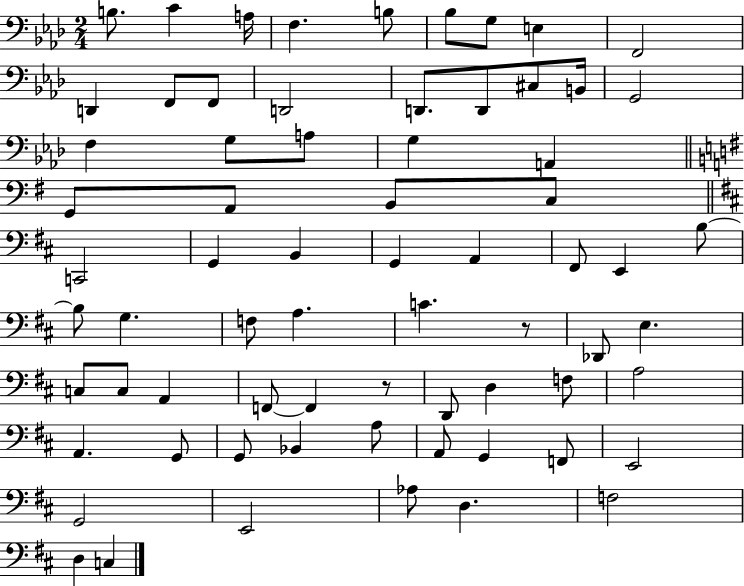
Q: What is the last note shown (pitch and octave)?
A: C3